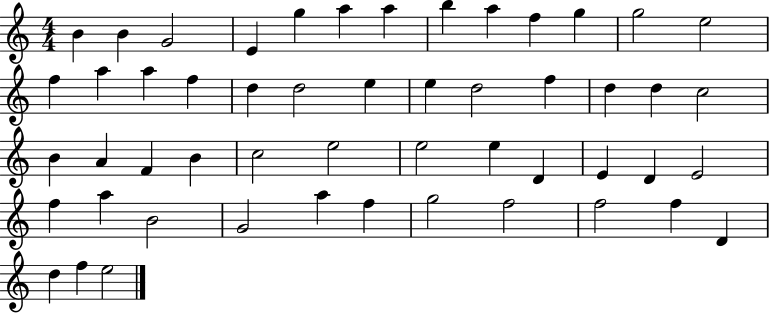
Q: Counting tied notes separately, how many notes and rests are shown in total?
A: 52